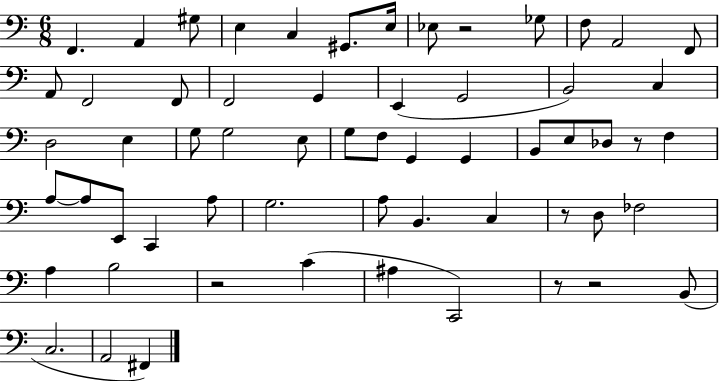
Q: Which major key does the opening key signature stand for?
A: C major